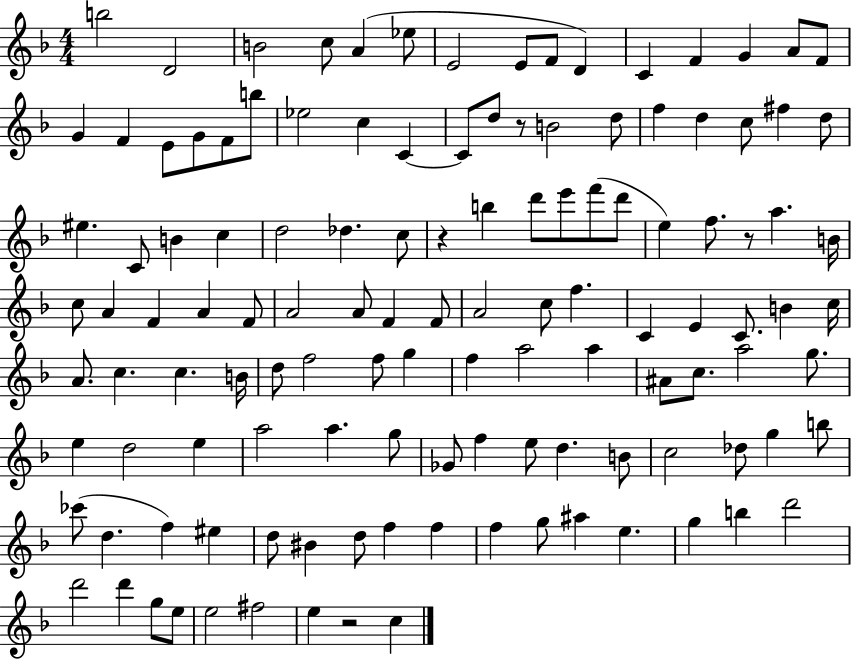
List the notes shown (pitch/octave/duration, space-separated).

B5/h D4/h B4/h C5/e A4/q Eb5/e E4/h E4/e F4/e D4/q C4/q F4/q G4/q A4/e F4/e G4/q F4/q E4/e G4/e F4/e B5/e Eb5/h C5/q C4/q C4/e D5/e R/e B4/h D5/e F5/q D5/q C5/e F#5/q D5/e E#5/q. C4/e B4/q C5/q D5/h Db5/q. C5/e R/q B5/q D6/e E6/e F6/e D6/e E5/q F5/e. R/e A5/q. B4/s C5/e A4/q F4/q A4/q F4/e A4/h A4/e F4/q F4/e A4/h C5/e F5/q. C4/q E4/q C4/e. B4/q C5/s A4/e. C5/q. C5/q. B4/s D5/e F5/h F5/e G5/q F5/q A5/h A5/q A#4/e C5/e. A5/h G5/e. E5/q D5/h E5/q A5/h A5/q. G5/e Gb4/e F5/q E5/e D5/q. B4/e C5/h Db5/e G5/q B5/e Cb6/e D5/q. F5/q E#5/q D5/e B#4/q D5/e F5/q F5/q F5/q G5/e A#5/q E5/q. G5/q B5/q D6/h D6/h D6/q G5/e E5/e E5/h F#5/h E5/q R/h C5/q